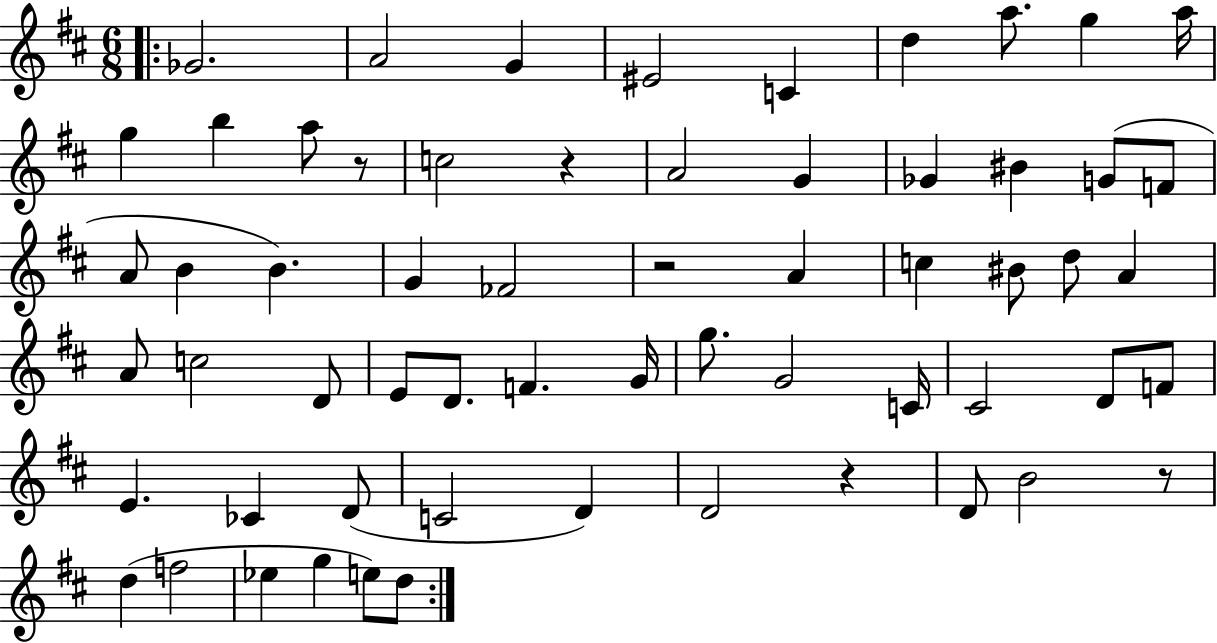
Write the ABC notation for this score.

X:1
T:
M:6/8
L:1/8
K:D
|: _G6 | A4 G2 | ^E4 =C2 | d2 a3/2 g2 a/2 |
g2 b2 a z | =c4 z2 | A4 G2 | _G2 ^B2 (=G =F |
A B2 B3) | G2 _F4 | z4 A2 | =c2 ^B d A2 |
A =c4 D | E D3/2 =F3 G/2 | g3/2 G4 =C/2 | C4 D =F |
E3 _C2 (D | =C4 D2) | D4 z2 | D B4 z |
(d2 =f4 | _e2 g2 =e) d :|